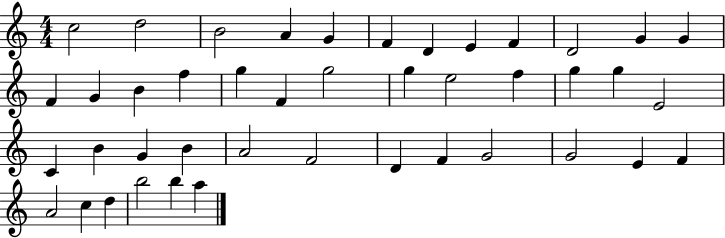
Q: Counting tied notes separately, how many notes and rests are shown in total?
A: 43